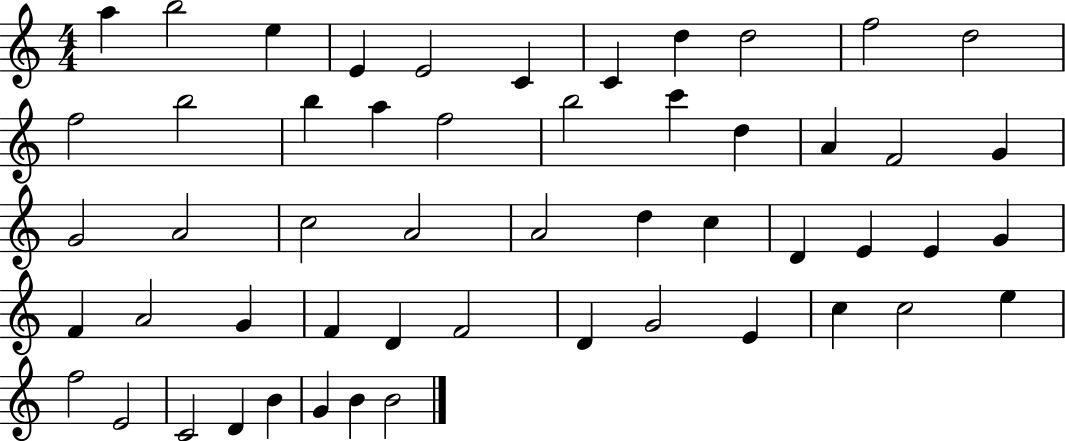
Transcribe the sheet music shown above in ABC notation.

X:1
T:
M:4/4
L:1/8
K:C
a2 b4 e2 | E2 E4 C2 | C2 d2 d4 | f4 d4 |
f4 b4 | b2 a2 f4 | b4 c'2 d2 | A2 F4 G2 |
G4 A4 | c4 A4 | A4 d2 c2 | D2 E2 E2 G2 |
F2 A4 G2 | F2 D2 F4 | D2 G4 E2 | c2 c4 e2 |
f4 E4 | C4 D2 B2 | G2 B2 B4 |]